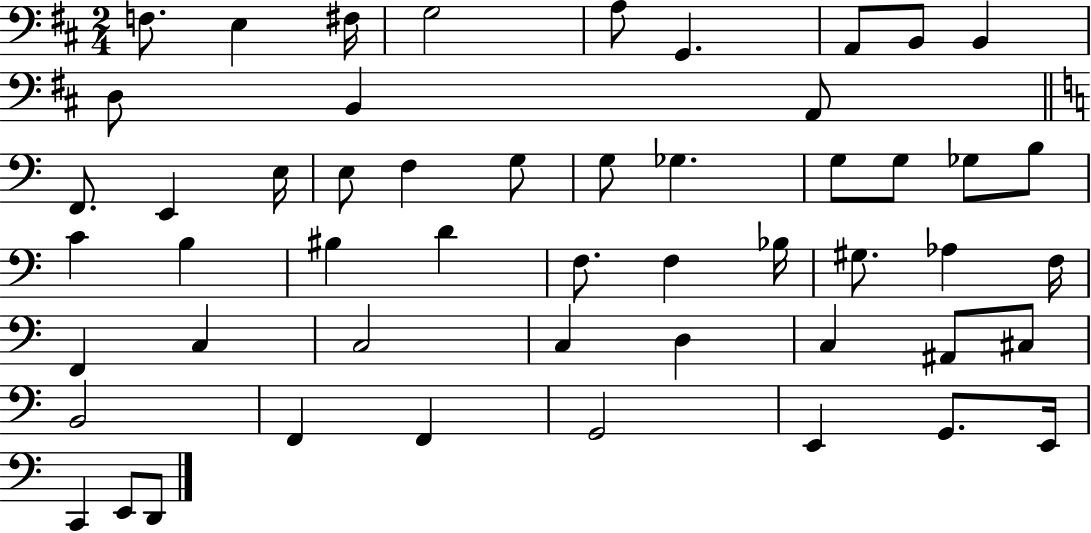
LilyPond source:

{
  \clef bass
  \numericTimeSignature
  \time 2/4
  \key d \major
  f8. e4 fis16 | g2 | a8 g,4. | a,8 b,8 b,4 | \break d8 b,4 a,8 | \bar "||" \break \key c \major f,8. e,4 e16 | e8 f4 g8 | g8 ges4. | g8 g8 ges8 b8 | \break c'4 b4 | bis4 d'4 | f8. f4 bes16 | gis8. aes4 f16 | \break f,4 c4 | c2 | c4 d4 | c4 ais,8 cis8 | \break b,2 | f,4 f,4 | g,2 | e,4 g,8. e,16 | \break c,4 e,8 d,8 | \bar "|."
}